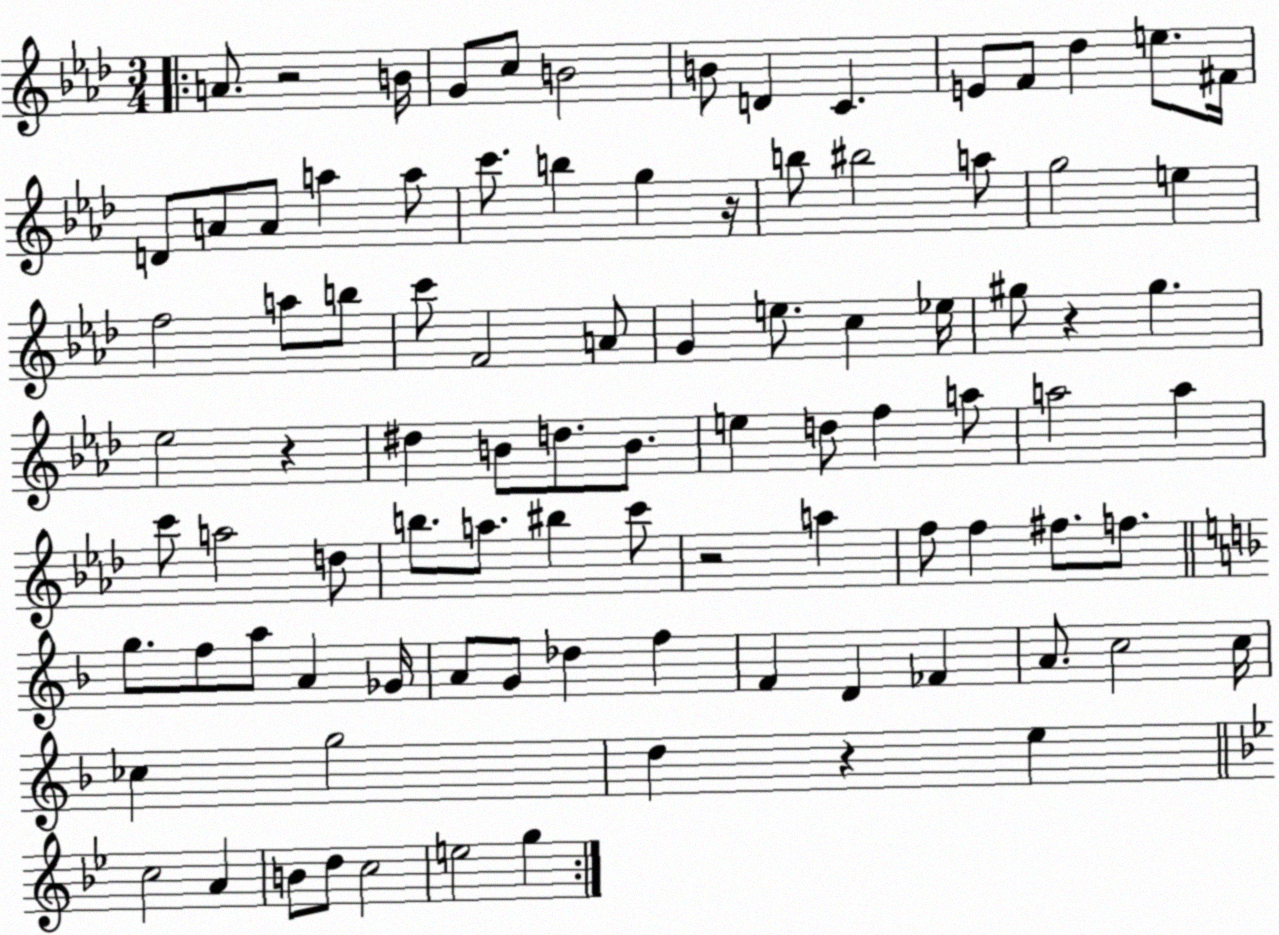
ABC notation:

X:1
T:
M:3/4
L:1/8
K:Ab
|: =A3/2 z4 =B/2 | G c =B4 | =B =D2 C3 | =E F d2 =e3/2 ^F/2 |
=D =A =A =a2 =a | c'3/2 =b2 g2 z/2 | =b ^b4 =a | g4 =e2 |
f4 =a =b | c' F4 =A | G2 =e3/2 c2 _e/2 | ^g z2 ^g3 |
e4 z2 | ^d2 =B =d3/2 =B3/2 | =e2 =d f2 =a | =a4 =a2 |
c' =a4 =d | =b3/2 =a3/2 ^b2 c' | z4 =a2 | f f2 ^f3/2 =f3/2 ||
K:F
g3/2 f a A2 _G/2 | A G _d2 f2 | F2 D2 _F2 | A3/2 c4 c/2 |
_c2 g4 | d2 z2 e2 ||
K:Bb
c4 A2 | =B d c4 | =e4 g2 :|